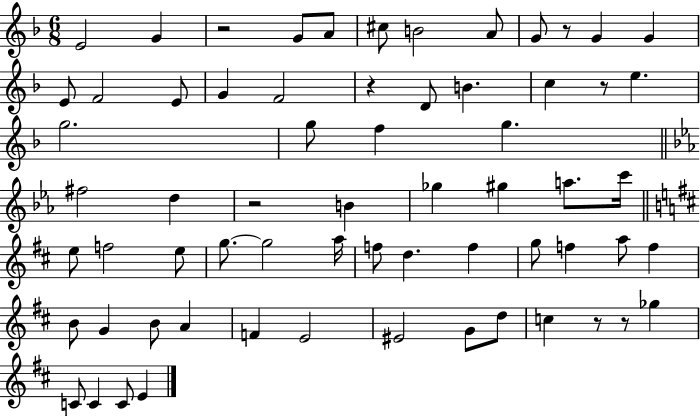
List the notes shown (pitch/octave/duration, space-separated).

E4/h G4/q R/h G4/e A4/e C#5/e B4/h A4/e G4/e R/e G4/q G4/q E4/e F4/h E4/e G4/q F4/h R/q D4/e B4/q. C5/q R/e E5/q. G5/h. G5/e F5/q G5/q. F#5/h D5/q R/h B4/q Gb5/q G#5/q A5/e. C6/s E5/e F5/h E5/e G5/e. G5/h A5/s F5/e D5/q. F5/q G5/e F5/q A5/e F5/q B4/e G4/q B4/e A4/q F4/q E4/h E#4/h G4/e D5/e C5/q R/e R/e Gb5/q C4/e C4/q C4/e E4/q